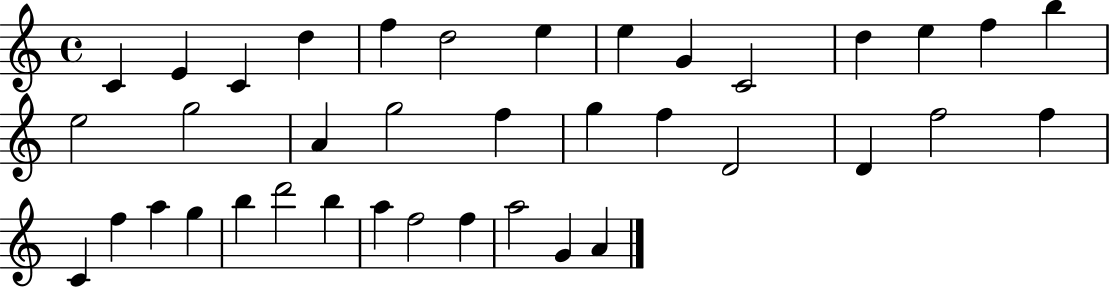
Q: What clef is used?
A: treble